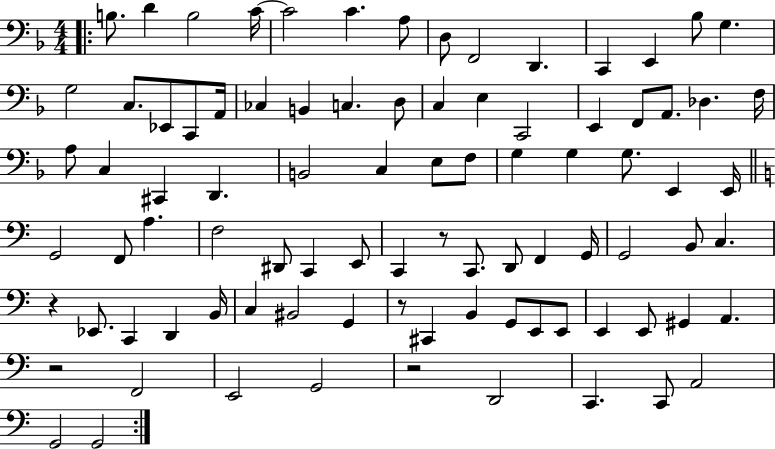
B3/e. D4/q B3/h C4/s C4/h C4/q. A3/e D3/e F2/h D2/q. C2/q E2/q Bb3/e G3/q. G3/h C3/e. Eb2/e C2/e A2/s Cb3/q B2/q C3/q. D3/e C3/q E3/q C2/h E2/q F2/e A2/e. Db3/q. F3/s A3/e C3/q C#2/q D2/q. B2/h C3/q E3/e F3/e G3/q G3/q G3/e. E2/q E2/s G2/h F2/e A3/q. F3/h D#2/e C2/q E2/e C2/q R/e C2/e. D2/e F2/q G2/s G2/h B2/e C3/q. R/q Eb2/e. C2/q D2/q B2/s C3/q B#2/h G2/q R/e C#2/q B2/q G2/e E2/e E2/e E2/q E2/e G#2/q A2/q. R/h F2/h E2/h G2/h R/h D2/h C2/q. C2/e A2/h G2/h G2/h